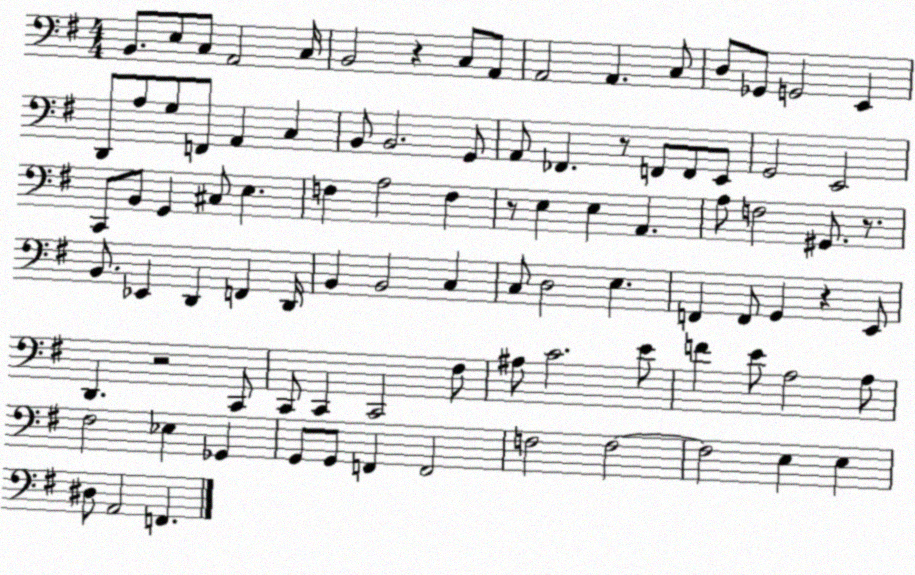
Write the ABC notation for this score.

X:1
T:
M:4/4
L:1/8
K:G clef=bass
B,,3/2 E, C, A,,4 C,/2 | B,,4 z2 C, A,, | A,,4 A,,3 C, | D, _G,, =G,,4 E,,2 |
D,, A, G, =F,, A,,2 C,2 | B,, B,,6 G,, | A,, _F,,3 z =F,, =F,, E,, | G,,4 E,,4 |
C,, B,, G,,2 ^C, E,3 | =F,2 A,4 =F,2 | z E,2 E,2 A,,3 | A, =F,4 ^G,,3/2 z3/2 |
B,,3/2 _E,,2 D,,2 =F,,2 D,,/2 | B,,2 B,,4 C,2 | C, D,4 E,3 | =F,,2 =F,, G,,2 z2 E,, |
D,,3 z4 C,, | C,, C,,2 C,,4 F, | ^A, C6 E | =F2 E A,4 A, |
F,4 _E,2 _G,,2 | G,, G,, =F,,2 =F,,4 | =F,4 =F,4- | =F,4 E,2 E,2 |
^D, A,,4 =F,,3 |]